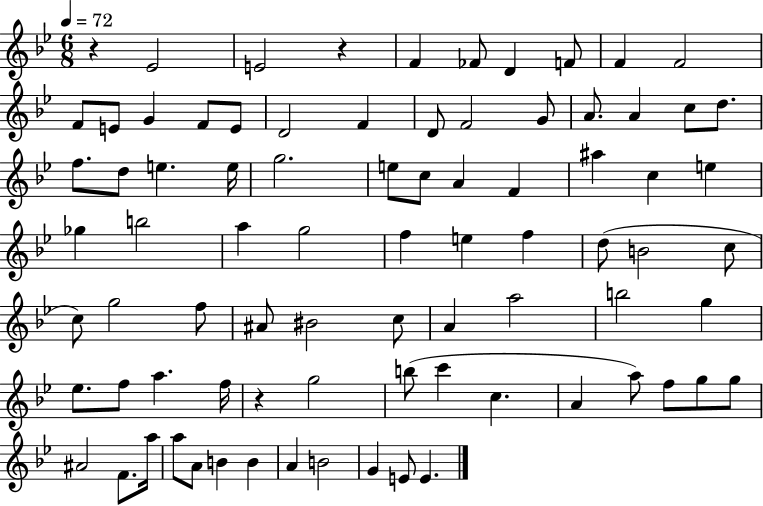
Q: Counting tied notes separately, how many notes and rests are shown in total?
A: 82